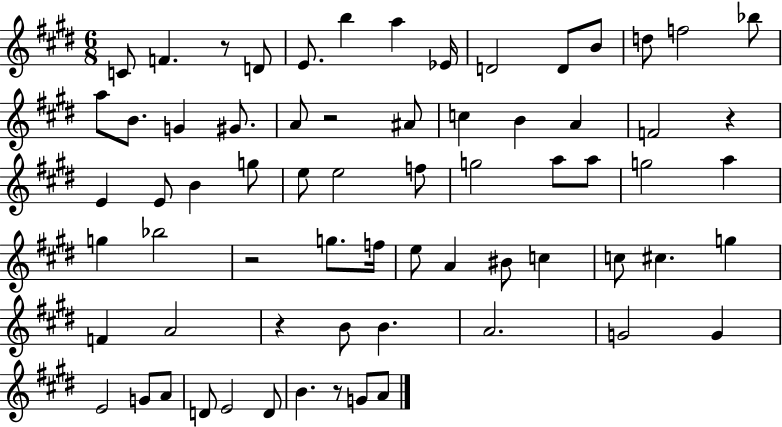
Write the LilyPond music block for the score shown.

{
  \clef treble
  \numericTimeSignature
  \time 6/8
  \key e \major
  c'8 f'4. r8 d'8 | e'8. b''4 a''4 ees'16 | d'2 d'8 b'8 | d''8 f''2 bes''8 | \break a''8 b'8. g'4 gis'8. | a'8 r2 ais'8 | c''4 b'4 a'4 | f'2 r4 | \break e'4 e'8 b'4 g''8 | e''8 e''2 f''8 | g''2 a''8 a''8 | g''2 a''4 | \break g''4 bes''2 | r2 g''8. f''16 | e''8 a'4 bis'8 c''4 | c''8 cis''4. g''4 | \break f'4 a'2 | r4 b'8 b'4. | a'2. | g'2 g'4 | \break e'2 g'8 a'8 | d'8 e'2 d'8 | b'4. r8 g'8 a'8 | \bar "|."
}